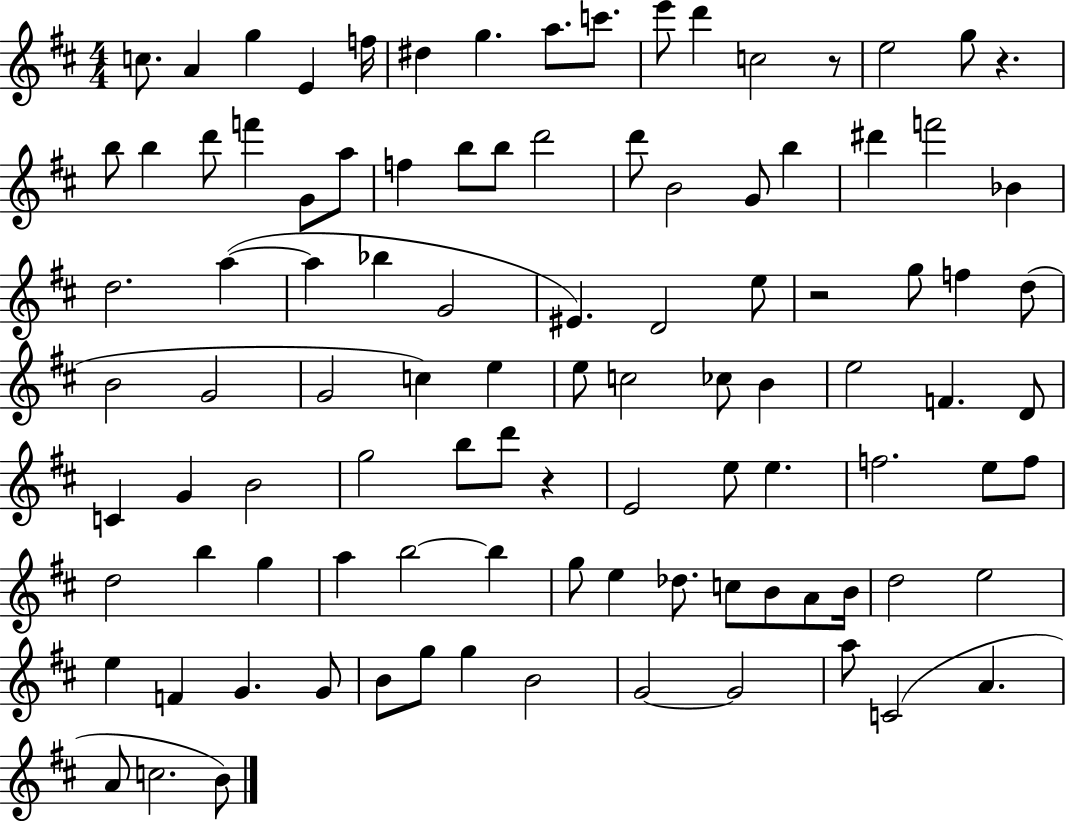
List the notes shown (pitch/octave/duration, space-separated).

C5/e. A4/q G5/q E4/q F5/s D#5/q G5/q. A5/e. C6/e. E6/e D6/q C5/h R/e E5/h G5/e R/q. B5/e B5/q D6/e F6/q G4/e A5/e F5/q B5/e B5/e D6/h D6/e B4/h G4/e B5/q D#6/q F6/h Bb4/q D5/h. A5/q A5/q Bb5/q G4/h E#4/q. D4/h E5/e R/h G5/e F5/q D5/e B4/h G4/h G4/h C5/q E5/q E5/e C5/h Cb5/e B4/q E5/h F4/q. D4/e C4/q G4/q B4/h G5/h B5/e D6/e R/q E4/h E5/e E5/q. F5/h. E5/e F5/e D5/h B5/q G5/q A5/q B5/h B5/q G5/e E5/q Db5/e. C5/e B4/e A4/e B4/s D5/h E5/h E5/q F4/q G4/q. G4/e B4/e G5/e G5/q B4/h G4/h G4/h A5/e C4/h A4/q. A4/e C5/h. B4/e